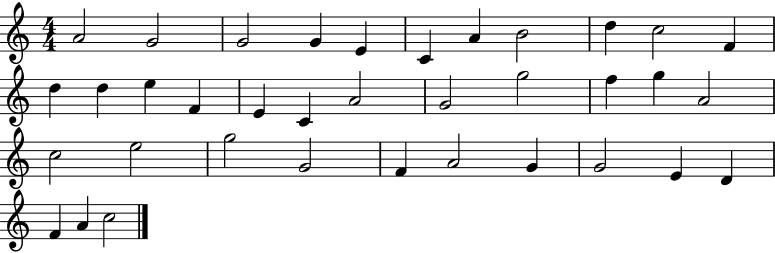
X:1
T:
M:4/4
L:1/8
K:C
A4 G4 | G4 G2 E2 | C2 A2 B4 | d2 c4 F2 |
d2 d2 e2 F2 | E2 C2 A4 | G4 g4 | f2 g2 A4 |
c4 e4 | g4 G4 | F2 A4 G2 | G4 E2 D2 |
F2 A2 c4 |]